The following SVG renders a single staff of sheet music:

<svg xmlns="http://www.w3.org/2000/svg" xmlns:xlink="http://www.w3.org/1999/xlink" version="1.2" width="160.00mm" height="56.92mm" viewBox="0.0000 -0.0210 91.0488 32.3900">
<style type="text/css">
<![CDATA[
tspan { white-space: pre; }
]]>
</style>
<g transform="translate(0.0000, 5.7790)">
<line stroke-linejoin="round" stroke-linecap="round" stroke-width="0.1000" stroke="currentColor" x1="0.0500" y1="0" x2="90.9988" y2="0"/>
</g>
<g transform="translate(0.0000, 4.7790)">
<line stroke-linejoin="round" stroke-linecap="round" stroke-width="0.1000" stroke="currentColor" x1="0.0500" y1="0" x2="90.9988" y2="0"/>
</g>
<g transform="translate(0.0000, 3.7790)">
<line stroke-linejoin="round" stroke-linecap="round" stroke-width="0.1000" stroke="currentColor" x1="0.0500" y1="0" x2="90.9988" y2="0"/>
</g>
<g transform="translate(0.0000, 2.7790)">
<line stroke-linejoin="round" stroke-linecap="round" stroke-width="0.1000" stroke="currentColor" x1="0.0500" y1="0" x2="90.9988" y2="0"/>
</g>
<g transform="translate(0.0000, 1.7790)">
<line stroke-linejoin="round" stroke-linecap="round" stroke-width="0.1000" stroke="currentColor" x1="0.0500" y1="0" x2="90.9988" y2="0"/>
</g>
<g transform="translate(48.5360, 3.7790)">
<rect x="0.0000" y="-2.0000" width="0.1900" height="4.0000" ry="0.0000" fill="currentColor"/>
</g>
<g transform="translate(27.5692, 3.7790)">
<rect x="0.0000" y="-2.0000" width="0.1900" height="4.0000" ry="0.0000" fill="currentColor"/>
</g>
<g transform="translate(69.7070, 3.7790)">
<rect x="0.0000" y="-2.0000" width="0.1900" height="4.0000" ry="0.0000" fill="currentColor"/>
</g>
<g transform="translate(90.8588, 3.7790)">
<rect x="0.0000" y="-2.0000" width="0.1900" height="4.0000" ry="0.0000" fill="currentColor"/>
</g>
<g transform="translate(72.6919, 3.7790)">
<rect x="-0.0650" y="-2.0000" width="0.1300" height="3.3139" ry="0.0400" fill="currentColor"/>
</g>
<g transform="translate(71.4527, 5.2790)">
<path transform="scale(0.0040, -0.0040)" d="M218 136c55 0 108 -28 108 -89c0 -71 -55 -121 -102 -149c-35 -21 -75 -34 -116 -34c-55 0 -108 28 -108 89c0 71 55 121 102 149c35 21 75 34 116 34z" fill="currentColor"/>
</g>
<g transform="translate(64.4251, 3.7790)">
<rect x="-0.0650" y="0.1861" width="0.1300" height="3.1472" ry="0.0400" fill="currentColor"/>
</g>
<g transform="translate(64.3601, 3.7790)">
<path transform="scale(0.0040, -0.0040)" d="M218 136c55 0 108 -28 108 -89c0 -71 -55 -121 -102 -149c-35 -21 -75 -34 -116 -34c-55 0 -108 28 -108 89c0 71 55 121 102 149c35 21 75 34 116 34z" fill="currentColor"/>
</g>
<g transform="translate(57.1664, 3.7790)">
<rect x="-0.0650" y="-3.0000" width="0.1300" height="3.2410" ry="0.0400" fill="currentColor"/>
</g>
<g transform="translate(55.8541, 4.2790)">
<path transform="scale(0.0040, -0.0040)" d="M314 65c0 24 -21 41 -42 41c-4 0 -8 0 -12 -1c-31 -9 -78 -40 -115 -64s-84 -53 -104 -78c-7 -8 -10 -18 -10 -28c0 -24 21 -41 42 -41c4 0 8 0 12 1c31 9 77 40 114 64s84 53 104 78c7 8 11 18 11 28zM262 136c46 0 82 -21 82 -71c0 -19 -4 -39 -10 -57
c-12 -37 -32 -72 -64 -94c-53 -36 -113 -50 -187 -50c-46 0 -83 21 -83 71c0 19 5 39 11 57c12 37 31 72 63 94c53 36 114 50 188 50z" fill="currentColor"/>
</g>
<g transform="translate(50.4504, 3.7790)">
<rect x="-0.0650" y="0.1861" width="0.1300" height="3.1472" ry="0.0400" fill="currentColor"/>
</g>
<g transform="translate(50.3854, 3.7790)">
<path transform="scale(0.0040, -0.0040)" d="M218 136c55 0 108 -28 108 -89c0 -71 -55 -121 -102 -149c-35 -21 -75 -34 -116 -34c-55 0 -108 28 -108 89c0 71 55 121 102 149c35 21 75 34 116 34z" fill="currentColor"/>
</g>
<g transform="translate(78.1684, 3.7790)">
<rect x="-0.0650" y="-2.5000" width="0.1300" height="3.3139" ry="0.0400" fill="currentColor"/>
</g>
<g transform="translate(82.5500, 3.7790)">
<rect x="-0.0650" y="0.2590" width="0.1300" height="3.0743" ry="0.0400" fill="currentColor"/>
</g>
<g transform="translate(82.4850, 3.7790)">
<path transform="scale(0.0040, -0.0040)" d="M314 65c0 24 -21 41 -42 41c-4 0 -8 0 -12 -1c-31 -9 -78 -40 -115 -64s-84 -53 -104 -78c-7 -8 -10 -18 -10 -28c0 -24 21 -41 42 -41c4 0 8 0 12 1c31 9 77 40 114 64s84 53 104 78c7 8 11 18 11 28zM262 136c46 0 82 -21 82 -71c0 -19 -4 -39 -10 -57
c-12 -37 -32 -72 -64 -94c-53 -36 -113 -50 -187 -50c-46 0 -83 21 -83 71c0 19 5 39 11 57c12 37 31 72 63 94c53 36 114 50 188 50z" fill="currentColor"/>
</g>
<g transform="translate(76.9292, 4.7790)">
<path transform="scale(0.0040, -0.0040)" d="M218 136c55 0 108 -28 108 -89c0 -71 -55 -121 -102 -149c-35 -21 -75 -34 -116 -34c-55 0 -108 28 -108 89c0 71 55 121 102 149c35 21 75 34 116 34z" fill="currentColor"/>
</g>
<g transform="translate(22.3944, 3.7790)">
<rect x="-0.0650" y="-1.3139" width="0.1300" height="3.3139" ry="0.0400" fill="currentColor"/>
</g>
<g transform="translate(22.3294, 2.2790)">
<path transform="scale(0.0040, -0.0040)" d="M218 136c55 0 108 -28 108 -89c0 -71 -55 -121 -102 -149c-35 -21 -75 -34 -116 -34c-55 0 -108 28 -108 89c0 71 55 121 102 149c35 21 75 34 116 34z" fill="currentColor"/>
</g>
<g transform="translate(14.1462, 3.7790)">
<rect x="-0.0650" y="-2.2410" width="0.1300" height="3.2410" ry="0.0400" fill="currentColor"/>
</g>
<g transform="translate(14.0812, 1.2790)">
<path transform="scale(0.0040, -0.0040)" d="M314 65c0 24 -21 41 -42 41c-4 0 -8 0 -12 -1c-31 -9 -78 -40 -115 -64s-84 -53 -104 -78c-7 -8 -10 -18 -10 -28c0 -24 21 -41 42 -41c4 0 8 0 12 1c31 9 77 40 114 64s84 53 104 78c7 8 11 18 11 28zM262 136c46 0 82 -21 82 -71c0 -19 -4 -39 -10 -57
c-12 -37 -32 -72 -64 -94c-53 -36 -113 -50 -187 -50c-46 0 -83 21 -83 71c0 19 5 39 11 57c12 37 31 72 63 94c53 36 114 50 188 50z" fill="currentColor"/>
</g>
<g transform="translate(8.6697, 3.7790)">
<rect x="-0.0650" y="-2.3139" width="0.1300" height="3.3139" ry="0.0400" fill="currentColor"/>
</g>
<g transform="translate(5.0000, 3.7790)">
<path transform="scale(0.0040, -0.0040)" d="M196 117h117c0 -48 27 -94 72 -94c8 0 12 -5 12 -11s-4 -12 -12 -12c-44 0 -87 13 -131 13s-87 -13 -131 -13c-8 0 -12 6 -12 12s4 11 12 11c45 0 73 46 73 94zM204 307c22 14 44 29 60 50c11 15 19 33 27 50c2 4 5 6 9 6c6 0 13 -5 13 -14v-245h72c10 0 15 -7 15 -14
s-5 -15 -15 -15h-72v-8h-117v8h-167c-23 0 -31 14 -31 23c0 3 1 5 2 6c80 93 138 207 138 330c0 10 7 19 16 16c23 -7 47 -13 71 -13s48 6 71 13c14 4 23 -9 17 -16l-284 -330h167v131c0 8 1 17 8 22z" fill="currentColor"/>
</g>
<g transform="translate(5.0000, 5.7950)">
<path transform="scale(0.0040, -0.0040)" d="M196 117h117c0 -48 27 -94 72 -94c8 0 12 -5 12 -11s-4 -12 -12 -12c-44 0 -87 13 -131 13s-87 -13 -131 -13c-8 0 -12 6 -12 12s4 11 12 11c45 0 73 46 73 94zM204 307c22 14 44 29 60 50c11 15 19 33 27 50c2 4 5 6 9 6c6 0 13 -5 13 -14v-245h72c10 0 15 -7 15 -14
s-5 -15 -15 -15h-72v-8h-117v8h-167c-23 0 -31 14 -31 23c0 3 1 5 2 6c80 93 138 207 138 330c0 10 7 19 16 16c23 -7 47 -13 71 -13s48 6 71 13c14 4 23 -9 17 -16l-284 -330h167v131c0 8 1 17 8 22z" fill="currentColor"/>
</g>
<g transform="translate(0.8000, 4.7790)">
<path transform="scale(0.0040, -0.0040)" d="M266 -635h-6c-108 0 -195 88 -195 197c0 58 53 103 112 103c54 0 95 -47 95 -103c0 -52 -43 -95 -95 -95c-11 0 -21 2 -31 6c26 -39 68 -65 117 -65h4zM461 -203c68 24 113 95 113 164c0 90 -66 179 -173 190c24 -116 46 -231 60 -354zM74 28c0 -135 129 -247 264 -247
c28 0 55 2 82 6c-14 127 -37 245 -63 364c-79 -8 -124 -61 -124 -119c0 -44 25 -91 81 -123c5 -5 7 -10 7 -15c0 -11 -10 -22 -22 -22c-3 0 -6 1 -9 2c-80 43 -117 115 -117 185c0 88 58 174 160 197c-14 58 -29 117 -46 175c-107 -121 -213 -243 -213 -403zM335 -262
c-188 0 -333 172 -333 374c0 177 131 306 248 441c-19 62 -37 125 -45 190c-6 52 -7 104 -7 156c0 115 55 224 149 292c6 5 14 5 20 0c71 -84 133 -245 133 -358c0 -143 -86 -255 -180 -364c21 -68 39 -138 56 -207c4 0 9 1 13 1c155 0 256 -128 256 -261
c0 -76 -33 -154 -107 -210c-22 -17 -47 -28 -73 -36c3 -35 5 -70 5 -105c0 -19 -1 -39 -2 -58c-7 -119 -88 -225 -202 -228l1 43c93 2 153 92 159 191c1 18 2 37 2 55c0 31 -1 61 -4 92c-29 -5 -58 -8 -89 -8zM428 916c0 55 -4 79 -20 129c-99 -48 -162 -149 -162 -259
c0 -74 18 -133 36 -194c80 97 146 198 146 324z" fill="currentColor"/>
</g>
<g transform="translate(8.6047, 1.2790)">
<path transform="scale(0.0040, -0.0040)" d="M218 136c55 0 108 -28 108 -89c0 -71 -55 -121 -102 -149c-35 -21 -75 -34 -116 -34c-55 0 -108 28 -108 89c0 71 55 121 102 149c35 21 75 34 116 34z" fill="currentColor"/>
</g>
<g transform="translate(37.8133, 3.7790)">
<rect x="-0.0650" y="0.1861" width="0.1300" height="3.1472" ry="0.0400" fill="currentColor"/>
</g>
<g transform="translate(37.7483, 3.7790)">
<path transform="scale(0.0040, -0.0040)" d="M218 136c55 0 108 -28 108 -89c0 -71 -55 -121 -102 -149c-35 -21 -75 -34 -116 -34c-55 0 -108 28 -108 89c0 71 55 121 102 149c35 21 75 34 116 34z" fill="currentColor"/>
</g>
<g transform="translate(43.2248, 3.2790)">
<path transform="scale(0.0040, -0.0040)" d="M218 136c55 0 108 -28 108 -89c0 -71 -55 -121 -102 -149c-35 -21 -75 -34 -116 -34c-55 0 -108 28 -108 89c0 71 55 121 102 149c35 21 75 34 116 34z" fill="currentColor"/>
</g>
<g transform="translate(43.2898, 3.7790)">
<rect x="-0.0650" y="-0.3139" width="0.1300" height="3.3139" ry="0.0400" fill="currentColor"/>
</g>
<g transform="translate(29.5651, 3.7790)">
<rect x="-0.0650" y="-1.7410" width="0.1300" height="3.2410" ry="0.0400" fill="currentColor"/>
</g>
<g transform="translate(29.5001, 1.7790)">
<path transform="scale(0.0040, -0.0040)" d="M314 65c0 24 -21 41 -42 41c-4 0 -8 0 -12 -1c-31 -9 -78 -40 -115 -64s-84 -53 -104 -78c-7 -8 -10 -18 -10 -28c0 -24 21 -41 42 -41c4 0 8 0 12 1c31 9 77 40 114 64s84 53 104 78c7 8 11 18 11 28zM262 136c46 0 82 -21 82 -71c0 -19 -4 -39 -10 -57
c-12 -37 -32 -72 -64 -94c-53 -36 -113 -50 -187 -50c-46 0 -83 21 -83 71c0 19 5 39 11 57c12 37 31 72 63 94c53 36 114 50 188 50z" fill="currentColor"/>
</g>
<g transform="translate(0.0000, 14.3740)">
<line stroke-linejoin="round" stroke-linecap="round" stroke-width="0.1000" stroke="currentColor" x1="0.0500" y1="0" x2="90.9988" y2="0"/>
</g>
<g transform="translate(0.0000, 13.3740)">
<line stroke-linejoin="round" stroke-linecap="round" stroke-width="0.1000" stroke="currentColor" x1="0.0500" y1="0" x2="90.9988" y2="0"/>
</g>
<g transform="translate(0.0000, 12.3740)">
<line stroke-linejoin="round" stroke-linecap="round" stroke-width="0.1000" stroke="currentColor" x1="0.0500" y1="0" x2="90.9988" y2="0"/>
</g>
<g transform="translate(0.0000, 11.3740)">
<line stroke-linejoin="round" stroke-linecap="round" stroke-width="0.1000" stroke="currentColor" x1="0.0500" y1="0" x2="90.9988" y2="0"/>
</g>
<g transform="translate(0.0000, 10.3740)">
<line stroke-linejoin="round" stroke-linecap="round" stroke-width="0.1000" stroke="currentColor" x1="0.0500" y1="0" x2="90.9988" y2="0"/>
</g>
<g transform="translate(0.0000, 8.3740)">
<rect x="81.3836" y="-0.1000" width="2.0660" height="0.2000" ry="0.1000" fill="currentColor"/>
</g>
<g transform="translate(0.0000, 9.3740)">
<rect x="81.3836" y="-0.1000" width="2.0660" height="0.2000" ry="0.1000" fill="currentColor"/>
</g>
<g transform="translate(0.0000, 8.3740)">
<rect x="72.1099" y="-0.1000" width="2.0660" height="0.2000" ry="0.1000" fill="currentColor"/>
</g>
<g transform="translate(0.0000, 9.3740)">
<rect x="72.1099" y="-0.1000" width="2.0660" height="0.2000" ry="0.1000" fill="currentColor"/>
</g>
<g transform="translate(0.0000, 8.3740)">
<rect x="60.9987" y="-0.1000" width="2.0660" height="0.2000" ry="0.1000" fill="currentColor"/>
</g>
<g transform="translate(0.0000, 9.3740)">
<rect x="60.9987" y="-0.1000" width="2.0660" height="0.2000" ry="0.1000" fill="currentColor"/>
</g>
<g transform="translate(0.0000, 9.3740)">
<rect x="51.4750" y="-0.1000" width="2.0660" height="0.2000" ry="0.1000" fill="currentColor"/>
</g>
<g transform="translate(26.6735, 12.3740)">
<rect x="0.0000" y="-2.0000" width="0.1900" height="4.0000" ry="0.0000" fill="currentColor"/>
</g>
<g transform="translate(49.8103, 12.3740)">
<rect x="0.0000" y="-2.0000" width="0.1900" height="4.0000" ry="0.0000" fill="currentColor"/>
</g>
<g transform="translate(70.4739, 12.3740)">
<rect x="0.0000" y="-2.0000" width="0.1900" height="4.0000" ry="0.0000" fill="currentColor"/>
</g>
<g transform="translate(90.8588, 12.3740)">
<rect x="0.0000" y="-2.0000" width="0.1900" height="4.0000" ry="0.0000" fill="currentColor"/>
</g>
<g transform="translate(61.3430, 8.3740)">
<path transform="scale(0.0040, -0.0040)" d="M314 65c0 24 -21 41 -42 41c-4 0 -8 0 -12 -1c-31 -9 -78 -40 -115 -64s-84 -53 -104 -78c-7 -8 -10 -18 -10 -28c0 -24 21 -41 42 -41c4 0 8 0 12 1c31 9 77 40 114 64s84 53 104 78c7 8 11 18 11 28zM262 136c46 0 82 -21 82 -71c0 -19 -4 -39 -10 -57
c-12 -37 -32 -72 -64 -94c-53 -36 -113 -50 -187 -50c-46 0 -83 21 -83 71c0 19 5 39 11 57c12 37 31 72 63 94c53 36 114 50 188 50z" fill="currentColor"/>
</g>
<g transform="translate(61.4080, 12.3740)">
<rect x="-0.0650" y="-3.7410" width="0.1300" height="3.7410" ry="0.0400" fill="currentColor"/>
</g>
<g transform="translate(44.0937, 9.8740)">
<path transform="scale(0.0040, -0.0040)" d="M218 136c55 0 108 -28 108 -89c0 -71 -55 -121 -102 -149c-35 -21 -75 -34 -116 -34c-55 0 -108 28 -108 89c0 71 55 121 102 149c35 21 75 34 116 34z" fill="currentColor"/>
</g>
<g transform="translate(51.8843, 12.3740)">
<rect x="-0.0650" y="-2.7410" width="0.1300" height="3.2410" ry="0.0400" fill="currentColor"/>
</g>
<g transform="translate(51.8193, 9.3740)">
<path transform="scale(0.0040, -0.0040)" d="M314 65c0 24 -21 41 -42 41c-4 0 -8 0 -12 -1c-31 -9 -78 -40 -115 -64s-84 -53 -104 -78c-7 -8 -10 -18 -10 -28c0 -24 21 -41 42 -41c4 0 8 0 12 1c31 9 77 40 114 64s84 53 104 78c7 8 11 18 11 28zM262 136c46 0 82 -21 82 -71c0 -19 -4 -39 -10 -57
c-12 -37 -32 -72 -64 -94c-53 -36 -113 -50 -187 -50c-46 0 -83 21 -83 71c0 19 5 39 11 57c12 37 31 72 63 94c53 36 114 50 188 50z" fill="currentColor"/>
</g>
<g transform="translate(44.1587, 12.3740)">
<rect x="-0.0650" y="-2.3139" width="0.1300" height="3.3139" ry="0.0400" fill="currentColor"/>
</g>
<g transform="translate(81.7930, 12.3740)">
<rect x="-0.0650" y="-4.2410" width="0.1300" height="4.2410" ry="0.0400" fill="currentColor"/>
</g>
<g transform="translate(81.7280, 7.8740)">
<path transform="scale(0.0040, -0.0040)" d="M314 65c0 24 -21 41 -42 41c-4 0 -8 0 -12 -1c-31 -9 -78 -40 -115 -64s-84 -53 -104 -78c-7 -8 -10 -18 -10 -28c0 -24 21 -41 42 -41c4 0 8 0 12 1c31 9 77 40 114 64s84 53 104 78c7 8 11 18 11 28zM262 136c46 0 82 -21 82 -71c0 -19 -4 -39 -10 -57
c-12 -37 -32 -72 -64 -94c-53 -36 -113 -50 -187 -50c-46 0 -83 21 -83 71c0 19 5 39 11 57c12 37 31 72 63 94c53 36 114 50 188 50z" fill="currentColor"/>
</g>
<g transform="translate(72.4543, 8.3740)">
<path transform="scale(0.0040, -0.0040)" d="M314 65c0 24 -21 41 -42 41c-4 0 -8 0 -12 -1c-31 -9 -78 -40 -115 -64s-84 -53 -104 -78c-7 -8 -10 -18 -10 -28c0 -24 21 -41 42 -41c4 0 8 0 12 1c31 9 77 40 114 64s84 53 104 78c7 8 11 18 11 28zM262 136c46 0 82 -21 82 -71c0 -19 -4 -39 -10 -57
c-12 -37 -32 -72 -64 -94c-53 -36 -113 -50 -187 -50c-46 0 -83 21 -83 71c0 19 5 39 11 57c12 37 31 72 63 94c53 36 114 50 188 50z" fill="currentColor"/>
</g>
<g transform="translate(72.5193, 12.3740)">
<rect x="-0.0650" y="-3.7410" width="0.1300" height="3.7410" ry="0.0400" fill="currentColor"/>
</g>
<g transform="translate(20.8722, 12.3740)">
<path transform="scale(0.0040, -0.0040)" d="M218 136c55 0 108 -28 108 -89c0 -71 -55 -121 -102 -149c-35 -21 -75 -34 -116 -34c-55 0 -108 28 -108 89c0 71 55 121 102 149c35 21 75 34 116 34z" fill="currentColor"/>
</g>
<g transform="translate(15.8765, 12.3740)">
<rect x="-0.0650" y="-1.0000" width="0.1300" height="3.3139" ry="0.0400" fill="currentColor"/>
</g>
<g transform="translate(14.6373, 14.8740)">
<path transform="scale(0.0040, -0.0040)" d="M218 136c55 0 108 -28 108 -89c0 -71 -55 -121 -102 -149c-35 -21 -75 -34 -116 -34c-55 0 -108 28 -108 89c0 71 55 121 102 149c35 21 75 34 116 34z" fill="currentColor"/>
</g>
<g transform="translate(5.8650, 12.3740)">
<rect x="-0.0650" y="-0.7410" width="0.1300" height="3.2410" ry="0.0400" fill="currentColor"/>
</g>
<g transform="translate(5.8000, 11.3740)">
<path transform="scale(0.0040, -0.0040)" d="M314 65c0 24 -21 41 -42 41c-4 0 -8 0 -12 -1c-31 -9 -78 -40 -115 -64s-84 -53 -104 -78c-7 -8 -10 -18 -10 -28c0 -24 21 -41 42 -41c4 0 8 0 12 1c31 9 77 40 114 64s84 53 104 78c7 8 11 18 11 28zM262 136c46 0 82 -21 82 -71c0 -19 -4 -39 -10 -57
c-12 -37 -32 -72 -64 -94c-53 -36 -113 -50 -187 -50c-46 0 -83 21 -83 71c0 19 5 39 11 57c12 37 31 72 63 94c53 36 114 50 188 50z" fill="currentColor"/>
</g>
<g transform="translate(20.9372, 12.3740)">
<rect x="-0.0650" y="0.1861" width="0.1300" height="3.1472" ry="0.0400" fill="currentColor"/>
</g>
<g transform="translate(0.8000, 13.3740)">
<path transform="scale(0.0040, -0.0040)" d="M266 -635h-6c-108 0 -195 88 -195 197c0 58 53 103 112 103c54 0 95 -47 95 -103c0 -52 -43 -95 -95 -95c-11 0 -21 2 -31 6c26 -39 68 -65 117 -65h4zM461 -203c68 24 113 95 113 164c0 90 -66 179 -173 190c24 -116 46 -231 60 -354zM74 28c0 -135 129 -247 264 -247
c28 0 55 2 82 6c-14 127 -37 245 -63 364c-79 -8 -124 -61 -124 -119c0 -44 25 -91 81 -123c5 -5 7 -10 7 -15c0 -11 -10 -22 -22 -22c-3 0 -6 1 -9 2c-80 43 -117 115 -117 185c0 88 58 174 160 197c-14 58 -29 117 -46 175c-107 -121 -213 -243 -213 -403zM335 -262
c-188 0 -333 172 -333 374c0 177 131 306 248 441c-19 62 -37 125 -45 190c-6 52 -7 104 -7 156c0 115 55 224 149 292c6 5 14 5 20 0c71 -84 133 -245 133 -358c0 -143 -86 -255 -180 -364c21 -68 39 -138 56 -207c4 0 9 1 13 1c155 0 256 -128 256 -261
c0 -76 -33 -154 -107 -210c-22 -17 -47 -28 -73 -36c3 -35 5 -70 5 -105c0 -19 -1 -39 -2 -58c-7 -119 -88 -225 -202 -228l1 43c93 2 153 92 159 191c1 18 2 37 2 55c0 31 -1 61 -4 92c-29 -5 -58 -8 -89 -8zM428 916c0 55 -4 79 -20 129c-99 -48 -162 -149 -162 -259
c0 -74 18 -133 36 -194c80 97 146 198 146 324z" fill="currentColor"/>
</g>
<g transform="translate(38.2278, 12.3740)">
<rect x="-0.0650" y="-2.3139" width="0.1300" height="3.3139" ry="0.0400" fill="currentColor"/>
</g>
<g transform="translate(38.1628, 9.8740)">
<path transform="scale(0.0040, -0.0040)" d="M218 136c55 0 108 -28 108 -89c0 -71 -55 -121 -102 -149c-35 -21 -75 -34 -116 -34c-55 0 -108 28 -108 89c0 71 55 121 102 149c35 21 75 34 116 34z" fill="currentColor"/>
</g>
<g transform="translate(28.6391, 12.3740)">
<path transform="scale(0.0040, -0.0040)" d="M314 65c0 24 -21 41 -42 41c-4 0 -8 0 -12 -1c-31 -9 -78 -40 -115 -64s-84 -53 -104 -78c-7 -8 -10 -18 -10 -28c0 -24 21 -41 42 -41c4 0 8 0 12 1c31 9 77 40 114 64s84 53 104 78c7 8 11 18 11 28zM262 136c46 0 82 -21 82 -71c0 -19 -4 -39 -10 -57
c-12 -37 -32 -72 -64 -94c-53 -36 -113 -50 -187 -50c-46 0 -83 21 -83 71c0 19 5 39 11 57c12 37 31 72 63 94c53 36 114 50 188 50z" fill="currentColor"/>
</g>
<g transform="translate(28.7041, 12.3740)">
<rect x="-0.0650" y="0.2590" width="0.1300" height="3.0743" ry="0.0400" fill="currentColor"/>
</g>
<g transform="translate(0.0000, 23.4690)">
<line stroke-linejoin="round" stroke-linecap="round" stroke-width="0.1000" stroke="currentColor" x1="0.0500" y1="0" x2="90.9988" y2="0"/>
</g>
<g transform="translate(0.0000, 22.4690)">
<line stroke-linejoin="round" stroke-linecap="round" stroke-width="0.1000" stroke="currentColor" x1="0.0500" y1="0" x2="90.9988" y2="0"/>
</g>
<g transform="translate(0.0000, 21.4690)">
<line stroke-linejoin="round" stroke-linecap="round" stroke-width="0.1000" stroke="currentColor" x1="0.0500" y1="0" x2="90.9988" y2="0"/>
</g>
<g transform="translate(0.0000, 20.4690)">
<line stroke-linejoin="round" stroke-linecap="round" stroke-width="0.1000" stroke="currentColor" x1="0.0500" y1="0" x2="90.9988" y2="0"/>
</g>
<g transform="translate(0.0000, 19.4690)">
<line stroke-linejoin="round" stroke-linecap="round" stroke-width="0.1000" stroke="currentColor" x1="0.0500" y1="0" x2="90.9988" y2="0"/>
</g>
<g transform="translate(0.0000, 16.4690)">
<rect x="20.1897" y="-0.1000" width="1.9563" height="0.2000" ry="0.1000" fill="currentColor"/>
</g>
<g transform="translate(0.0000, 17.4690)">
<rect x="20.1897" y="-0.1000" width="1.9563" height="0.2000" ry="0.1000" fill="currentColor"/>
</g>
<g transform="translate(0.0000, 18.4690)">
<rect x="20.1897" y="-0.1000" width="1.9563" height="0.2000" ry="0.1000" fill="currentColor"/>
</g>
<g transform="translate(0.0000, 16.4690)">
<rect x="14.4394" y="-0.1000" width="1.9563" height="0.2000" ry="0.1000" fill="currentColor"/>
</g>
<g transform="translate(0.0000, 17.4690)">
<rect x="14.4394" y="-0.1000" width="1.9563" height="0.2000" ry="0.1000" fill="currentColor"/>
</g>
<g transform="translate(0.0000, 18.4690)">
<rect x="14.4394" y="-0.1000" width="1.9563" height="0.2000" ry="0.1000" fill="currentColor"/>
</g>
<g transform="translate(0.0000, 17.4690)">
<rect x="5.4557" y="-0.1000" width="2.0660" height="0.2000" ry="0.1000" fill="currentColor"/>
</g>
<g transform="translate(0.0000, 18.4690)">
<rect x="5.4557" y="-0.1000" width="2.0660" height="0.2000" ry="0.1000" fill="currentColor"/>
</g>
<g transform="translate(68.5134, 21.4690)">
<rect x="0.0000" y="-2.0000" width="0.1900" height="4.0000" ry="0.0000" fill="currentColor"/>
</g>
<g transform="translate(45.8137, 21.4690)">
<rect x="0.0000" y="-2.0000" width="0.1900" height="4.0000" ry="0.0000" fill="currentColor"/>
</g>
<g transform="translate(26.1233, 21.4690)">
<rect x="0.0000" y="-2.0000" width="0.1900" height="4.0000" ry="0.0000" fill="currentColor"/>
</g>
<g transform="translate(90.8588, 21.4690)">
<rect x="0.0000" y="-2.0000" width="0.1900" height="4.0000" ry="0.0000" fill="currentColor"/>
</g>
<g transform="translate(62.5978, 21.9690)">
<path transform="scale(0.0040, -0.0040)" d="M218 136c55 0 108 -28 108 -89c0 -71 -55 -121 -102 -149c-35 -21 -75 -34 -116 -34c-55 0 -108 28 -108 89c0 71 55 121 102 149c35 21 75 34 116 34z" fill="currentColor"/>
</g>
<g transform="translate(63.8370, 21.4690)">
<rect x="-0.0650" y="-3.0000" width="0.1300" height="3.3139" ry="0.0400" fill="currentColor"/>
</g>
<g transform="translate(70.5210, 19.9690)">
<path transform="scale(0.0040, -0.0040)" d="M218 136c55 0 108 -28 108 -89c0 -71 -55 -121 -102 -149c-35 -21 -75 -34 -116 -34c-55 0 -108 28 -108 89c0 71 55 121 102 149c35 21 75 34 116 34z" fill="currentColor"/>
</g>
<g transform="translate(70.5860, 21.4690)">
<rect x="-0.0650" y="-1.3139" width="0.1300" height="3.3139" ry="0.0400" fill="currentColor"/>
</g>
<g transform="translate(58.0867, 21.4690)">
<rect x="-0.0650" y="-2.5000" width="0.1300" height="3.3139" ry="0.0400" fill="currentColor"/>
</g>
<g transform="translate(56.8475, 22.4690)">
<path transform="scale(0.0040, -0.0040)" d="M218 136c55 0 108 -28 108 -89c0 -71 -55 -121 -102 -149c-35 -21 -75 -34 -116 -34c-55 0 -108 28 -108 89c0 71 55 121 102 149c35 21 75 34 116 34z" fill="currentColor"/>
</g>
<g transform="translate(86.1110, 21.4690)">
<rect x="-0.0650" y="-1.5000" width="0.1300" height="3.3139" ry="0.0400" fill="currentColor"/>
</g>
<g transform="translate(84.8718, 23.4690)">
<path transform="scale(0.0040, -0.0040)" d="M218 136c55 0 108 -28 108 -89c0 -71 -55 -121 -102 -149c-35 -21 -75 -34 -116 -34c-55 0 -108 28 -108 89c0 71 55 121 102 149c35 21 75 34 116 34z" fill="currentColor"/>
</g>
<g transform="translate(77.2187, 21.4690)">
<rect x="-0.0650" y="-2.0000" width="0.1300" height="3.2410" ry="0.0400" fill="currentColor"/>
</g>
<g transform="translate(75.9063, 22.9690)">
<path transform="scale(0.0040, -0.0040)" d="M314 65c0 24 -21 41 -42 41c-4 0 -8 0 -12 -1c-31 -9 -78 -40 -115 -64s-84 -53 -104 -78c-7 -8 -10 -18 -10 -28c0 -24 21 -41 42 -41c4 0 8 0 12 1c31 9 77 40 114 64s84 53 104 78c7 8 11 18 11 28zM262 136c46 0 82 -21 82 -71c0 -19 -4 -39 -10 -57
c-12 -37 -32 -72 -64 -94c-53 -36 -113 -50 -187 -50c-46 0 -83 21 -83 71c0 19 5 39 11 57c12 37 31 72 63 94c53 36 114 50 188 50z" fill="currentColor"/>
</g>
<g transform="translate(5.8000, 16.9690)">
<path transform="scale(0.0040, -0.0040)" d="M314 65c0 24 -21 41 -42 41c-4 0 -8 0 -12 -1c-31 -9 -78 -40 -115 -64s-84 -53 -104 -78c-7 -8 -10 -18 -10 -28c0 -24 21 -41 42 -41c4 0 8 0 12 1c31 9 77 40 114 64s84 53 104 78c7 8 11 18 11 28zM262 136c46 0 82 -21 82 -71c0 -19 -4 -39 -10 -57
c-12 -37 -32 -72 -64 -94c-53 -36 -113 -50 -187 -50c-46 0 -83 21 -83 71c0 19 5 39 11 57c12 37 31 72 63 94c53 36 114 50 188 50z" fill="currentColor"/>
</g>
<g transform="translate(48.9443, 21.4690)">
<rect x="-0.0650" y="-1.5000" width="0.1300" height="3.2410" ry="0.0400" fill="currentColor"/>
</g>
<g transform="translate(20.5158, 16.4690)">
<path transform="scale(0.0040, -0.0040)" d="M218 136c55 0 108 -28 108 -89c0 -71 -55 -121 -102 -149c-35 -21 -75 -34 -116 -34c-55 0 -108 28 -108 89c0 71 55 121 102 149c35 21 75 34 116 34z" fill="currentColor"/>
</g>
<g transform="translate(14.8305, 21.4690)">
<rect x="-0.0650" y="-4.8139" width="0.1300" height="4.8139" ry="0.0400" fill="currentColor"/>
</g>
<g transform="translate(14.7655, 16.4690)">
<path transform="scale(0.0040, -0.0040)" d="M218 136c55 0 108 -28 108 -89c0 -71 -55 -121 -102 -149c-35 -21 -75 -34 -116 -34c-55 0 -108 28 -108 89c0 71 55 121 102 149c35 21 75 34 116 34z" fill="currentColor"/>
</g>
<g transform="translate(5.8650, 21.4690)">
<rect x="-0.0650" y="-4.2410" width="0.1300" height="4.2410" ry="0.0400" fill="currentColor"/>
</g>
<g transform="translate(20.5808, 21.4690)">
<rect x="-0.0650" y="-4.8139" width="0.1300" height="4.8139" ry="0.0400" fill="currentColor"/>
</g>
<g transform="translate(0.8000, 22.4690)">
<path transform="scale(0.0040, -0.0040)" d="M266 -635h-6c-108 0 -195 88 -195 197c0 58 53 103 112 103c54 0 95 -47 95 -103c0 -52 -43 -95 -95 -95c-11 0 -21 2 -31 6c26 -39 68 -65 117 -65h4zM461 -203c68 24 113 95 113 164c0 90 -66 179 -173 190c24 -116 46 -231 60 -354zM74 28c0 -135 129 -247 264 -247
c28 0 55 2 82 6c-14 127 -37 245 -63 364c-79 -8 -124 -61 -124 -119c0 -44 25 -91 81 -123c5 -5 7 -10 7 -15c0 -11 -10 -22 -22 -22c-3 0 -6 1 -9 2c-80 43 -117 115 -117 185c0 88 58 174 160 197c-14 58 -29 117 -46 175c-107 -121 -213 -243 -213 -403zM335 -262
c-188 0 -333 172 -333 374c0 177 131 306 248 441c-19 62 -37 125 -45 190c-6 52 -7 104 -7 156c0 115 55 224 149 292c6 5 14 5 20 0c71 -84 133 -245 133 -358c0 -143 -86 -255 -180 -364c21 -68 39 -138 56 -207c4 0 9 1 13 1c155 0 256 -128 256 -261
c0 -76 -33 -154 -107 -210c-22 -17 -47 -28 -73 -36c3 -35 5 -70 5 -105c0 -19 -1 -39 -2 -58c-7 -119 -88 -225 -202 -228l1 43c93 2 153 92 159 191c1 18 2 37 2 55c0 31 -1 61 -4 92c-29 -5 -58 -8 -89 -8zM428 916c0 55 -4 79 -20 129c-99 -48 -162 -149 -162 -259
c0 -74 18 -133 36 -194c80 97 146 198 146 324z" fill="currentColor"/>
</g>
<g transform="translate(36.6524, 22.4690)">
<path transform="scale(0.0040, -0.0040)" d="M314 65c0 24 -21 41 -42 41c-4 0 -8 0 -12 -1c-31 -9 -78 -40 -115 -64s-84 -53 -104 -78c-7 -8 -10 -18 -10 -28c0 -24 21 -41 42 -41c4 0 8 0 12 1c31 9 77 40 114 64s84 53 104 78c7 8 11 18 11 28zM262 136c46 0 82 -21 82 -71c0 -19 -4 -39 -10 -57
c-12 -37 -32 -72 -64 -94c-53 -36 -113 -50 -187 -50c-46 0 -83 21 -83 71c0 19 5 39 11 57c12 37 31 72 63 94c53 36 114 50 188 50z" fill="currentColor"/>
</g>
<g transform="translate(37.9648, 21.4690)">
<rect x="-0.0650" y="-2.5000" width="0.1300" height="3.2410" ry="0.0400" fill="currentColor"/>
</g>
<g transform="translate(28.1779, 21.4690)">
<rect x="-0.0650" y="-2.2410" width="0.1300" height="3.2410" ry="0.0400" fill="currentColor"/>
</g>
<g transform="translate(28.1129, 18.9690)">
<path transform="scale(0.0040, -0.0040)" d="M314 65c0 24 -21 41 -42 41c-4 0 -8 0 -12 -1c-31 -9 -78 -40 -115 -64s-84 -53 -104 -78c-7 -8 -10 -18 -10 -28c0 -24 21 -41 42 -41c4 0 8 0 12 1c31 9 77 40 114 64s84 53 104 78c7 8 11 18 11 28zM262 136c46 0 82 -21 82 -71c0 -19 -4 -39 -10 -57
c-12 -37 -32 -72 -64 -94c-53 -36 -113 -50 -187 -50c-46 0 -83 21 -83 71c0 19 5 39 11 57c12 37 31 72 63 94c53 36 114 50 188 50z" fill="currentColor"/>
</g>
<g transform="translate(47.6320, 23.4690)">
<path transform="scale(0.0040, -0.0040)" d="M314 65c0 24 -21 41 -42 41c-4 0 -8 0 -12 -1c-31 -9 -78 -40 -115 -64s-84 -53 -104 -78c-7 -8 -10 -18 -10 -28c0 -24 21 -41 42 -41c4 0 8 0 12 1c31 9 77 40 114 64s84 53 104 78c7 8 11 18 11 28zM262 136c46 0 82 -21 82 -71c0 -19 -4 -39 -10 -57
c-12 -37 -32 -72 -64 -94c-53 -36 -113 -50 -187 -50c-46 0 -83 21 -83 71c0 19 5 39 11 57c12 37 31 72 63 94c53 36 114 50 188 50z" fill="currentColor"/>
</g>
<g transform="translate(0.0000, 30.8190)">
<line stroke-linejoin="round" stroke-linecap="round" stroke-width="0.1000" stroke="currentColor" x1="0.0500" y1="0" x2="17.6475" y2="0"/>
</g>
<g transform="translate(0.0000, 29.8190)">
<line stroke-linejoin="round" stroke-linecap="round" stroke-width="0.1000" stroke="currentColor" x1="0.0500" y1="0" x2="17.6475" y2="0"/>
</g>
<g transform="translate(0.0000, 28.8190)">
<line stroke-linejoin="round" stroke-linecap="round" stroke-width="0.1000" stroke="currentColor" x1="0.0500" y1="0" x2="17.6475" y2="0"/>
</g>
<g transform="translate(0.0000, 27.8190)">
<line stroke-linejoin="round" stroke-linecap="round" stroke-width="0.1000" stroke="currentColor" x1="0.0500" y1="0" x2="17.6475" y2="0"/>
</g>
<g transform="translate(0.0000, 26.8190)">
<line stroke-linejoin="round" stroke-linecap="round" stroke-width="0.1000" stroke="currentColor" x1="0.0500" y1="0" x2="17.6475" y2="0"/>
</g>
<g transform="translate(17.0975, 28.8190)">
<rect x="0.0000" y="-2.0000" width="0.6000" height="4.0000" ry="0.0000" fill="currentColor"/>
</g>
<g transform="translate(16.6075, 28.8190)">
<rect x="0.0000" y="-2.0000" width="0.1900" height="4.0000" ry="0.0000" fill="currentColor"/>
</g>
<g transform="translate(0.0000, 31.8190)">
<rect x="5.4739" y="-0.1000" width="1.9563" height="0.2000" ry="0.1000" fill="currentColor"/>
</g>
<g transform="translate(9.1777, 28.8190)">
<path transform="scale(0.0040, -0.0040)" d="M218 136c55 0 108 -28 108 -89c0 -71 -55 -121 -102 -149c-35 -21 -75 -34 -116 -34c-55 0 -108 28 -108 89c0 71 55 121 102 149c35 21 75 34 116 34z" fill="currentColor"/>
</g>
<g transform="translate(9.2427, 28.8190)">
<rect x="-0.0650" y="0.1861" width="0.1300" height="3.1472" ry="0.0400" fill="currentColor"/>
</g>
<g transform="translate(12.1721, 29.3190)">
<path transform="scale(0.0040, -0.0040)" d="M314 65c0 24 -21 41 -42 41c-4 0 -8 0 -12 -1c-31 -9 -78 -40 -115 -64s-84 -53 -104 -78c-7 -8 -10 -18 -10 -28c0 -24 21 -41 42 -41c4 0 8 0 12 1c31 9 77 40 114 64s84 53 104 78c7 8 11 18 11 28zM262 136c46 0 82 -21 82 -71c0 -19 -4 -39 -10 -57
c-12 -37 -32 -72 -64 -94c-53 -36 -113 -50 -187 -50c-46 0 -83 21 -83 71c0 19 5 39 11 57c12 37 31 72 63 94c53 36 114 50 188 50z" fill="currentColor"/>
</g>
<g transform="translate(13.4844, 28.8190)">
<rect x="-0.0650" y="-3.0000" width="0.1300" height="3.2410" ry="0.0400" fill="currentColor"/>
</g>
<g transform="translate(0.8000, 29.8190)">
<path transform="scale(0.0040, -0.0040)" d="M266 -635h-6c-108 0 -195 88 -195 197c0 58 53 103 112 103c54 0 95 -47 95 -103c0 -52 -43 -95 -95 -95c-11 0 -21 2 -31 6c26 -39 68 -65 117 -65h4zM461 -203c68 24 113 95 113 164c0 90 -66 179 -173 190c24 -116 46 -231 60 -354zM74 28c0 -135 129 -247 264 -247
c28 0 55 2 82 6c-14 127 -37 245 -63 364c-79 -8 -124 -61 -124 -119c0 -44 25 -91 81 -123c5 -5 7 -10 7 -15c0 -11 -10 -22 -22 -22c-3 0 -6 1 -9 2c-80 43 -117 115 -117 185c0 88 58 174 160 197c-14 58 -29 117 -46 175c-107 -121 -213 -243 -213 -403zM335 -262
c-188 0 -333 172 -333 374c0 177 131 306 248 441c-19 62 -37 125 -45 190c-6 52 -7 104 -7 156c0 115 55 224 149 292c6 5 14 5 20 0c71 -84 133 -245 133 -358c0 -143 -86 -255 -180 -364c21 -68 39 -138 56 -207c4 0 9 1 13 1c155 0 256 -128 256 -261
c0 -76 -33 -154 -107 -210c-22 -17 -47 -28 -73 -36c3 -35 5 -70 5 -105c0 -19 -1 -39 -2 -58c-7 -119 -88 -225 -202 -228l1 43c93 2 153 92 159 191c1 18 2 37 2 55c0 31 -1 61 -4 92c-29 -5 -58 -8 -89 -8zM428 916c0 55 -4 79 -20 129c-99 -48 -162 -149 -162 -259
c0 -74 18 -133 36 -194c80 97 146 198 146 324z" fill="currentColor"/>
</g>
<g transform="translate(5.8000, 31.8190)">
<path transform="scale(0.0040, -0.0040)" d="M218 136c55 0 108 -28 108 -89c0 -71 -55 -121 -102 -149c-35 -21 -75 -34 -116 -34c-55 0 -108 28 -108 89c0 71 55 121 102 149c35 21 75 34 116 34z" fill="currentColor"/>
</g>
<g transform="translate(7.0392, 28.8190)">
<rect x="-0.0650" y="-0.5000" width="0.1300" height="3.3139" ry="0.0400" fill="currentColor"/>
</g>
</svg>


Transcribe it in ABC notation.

X:1
T:
M:4/4
L:1/8
K:C
g2 g4 e2 | f4 B2 c2 | B2 A4 B2 | F2 G2 B4 |
d4 D2 B2 | B4 g2 g2 | a4 c'4 | c'4 d'4 |
d'4 e'2 e'2 | g4 G4 | E4 G2 A2 | e2 F4 E2 |
C2 B2 A4 |]